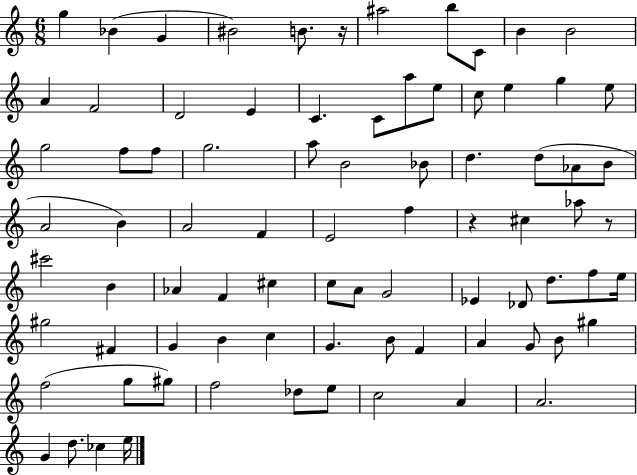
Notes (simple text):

G5/q Bb4/q G4/q B#4/h B4/e. R/s A#5/h B5/e C4/e B4/q B4/h A4/q F4/h D4/h E4/q C4/q. C4/e A5/e E5/e C5/e E5/q G5/q E5/e G5/h F5/e F5/e G5/h. A5/e B4/h Bb4/e D5/q. D5/e Ab4/e B4/e A4/h B4/q A4/h F4/q E4/h F5/q R/q C#5/q Ab5/e R/e C#6/h B4/q Ab4/q F4/q C#5/q C5/e A4/e G4/h Eb4/q Db4/e D5/e. F5/e E5/s G#5/h F#4/q G4/q B4/q C5/q G4/q. B4/e F4/q A4/q G4/e B4/e G#5/q F5/h G5/e G#5/e F5/h Db5/e E5/e C5/h A4/q A4/h. G4/q D5/e. Cb5/q E5/s